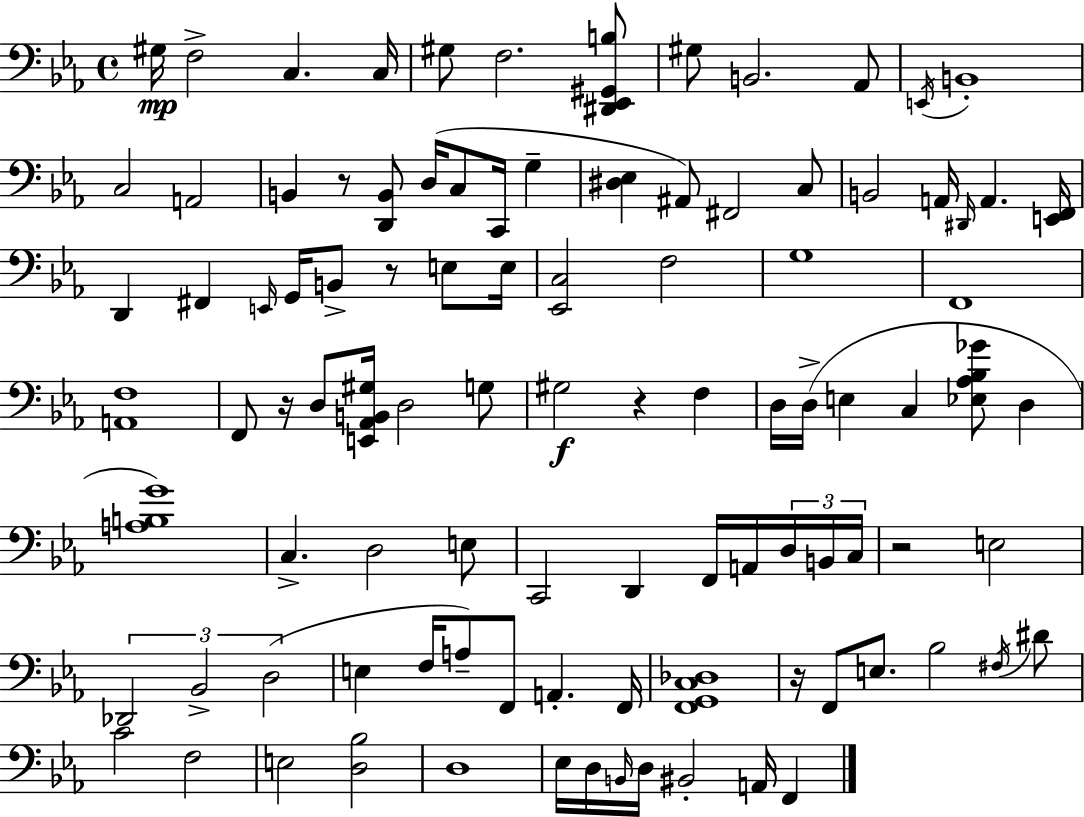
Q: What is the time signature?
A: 4/4